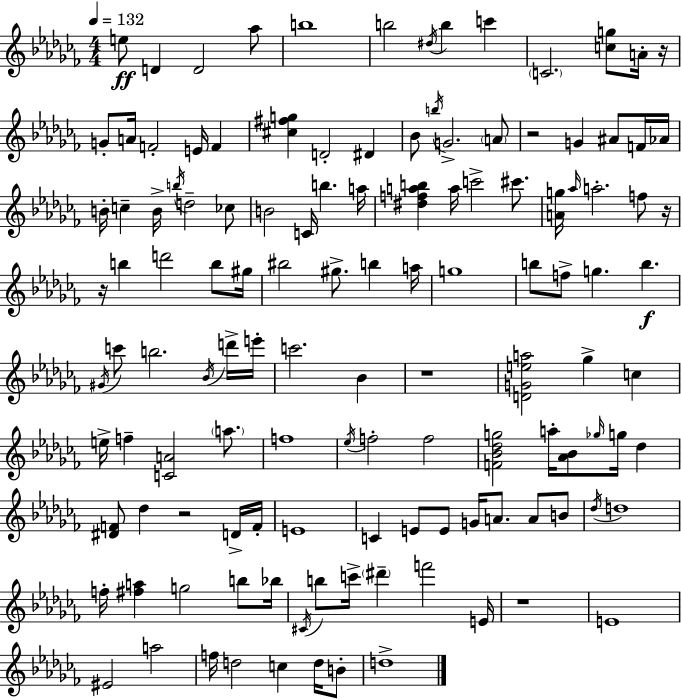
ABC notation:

X:1
T:
M:4/4
L:1/8
Q:1/4=132
K:Abm
!ff!=e =D2 =D4 a | =b8 | =b4 {/^d/2} =b2 =c'2 | =C6 [=c=g] .=A/2 z/2 |
.=G =A/2 .=F4 =E/2 =F2 | [^c^f=g]2 .=D4 ^D2 | B {/=b/2} !accent!=G6 =A | z4 =G2 ^A =F/2 _A/2 |
.=B/2 !tenuto!=c2 !accent!=B/2 {/=b/2} !tenuto!=d4 _c | =B4 =C/2 =b3 =a/2 | [^d=f=a=b]2 =a/2 !accent!=c'4 ^c'3/2 | [=A=g]/2 {_a/2} .=a6 =f z/2 |
z/2 =b2 =d'4 =b ^g/2 | ^b4 !accent!^g3/2 =b2 =a/2 | =g8 | =b !accent!=f =g3 !f!=b3 |
{/^G/2} =c' =b6 {/_B/2} !accent!=d'/2 .=e'/2 | =c'6 B2 | z8 | [=D=G=e=a]4 !accent!_g2 =c2 |
!accent!=e/2 !tenuto!=f2 [=C=A]4 =a3/2 | =f8 | {/e/2} .=f4 =f4 | [=FBd=g]4 .=a/2 [_AB] {_g/2} =g/2 d2 |
[^D=F] _d2 z4 !accent!=D/2 .=F/2 | =E8 | =C2 =E =E =G/2 =A3/2 =A =B | {/d/2} =d8 |
.=f/2 [^f=a]2 =g4 =b _b/2 | {/^C/2} =b !accent!=c'/2 !tenuto!^d'2 =f'4 =E/2 | z8 | =E8 |
^E4 =a4 | =f/2 =d4 =c2 =d/2 .=B | !accent!=d8 |]